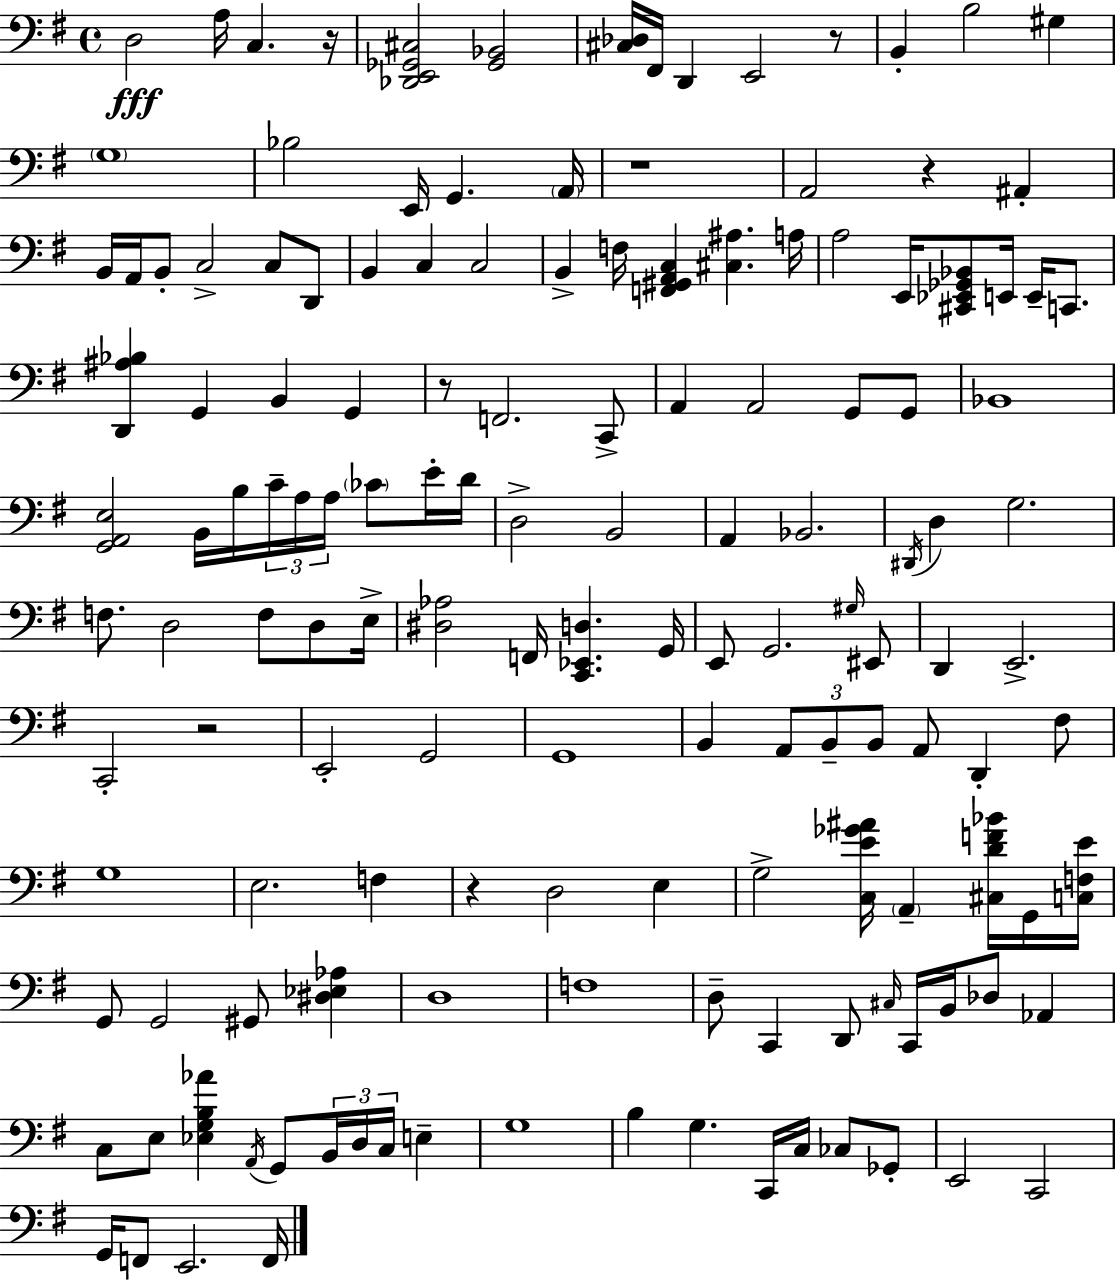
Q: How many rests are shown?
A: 7